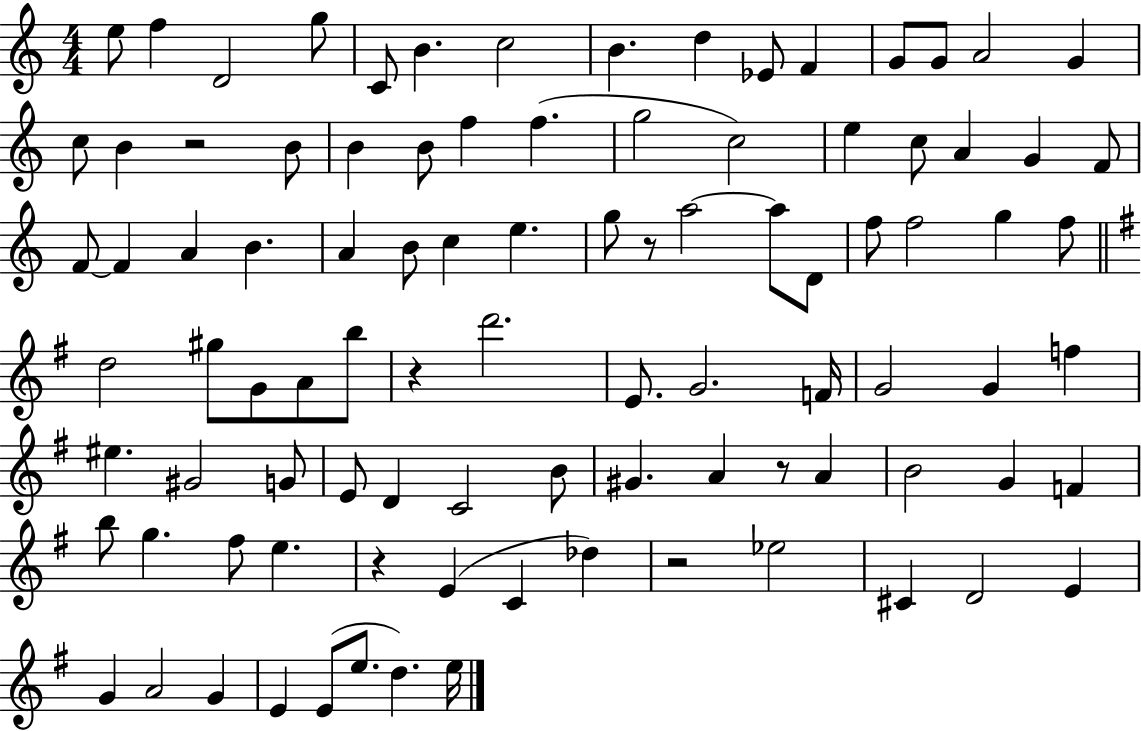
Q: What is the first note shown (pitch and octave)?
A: E5